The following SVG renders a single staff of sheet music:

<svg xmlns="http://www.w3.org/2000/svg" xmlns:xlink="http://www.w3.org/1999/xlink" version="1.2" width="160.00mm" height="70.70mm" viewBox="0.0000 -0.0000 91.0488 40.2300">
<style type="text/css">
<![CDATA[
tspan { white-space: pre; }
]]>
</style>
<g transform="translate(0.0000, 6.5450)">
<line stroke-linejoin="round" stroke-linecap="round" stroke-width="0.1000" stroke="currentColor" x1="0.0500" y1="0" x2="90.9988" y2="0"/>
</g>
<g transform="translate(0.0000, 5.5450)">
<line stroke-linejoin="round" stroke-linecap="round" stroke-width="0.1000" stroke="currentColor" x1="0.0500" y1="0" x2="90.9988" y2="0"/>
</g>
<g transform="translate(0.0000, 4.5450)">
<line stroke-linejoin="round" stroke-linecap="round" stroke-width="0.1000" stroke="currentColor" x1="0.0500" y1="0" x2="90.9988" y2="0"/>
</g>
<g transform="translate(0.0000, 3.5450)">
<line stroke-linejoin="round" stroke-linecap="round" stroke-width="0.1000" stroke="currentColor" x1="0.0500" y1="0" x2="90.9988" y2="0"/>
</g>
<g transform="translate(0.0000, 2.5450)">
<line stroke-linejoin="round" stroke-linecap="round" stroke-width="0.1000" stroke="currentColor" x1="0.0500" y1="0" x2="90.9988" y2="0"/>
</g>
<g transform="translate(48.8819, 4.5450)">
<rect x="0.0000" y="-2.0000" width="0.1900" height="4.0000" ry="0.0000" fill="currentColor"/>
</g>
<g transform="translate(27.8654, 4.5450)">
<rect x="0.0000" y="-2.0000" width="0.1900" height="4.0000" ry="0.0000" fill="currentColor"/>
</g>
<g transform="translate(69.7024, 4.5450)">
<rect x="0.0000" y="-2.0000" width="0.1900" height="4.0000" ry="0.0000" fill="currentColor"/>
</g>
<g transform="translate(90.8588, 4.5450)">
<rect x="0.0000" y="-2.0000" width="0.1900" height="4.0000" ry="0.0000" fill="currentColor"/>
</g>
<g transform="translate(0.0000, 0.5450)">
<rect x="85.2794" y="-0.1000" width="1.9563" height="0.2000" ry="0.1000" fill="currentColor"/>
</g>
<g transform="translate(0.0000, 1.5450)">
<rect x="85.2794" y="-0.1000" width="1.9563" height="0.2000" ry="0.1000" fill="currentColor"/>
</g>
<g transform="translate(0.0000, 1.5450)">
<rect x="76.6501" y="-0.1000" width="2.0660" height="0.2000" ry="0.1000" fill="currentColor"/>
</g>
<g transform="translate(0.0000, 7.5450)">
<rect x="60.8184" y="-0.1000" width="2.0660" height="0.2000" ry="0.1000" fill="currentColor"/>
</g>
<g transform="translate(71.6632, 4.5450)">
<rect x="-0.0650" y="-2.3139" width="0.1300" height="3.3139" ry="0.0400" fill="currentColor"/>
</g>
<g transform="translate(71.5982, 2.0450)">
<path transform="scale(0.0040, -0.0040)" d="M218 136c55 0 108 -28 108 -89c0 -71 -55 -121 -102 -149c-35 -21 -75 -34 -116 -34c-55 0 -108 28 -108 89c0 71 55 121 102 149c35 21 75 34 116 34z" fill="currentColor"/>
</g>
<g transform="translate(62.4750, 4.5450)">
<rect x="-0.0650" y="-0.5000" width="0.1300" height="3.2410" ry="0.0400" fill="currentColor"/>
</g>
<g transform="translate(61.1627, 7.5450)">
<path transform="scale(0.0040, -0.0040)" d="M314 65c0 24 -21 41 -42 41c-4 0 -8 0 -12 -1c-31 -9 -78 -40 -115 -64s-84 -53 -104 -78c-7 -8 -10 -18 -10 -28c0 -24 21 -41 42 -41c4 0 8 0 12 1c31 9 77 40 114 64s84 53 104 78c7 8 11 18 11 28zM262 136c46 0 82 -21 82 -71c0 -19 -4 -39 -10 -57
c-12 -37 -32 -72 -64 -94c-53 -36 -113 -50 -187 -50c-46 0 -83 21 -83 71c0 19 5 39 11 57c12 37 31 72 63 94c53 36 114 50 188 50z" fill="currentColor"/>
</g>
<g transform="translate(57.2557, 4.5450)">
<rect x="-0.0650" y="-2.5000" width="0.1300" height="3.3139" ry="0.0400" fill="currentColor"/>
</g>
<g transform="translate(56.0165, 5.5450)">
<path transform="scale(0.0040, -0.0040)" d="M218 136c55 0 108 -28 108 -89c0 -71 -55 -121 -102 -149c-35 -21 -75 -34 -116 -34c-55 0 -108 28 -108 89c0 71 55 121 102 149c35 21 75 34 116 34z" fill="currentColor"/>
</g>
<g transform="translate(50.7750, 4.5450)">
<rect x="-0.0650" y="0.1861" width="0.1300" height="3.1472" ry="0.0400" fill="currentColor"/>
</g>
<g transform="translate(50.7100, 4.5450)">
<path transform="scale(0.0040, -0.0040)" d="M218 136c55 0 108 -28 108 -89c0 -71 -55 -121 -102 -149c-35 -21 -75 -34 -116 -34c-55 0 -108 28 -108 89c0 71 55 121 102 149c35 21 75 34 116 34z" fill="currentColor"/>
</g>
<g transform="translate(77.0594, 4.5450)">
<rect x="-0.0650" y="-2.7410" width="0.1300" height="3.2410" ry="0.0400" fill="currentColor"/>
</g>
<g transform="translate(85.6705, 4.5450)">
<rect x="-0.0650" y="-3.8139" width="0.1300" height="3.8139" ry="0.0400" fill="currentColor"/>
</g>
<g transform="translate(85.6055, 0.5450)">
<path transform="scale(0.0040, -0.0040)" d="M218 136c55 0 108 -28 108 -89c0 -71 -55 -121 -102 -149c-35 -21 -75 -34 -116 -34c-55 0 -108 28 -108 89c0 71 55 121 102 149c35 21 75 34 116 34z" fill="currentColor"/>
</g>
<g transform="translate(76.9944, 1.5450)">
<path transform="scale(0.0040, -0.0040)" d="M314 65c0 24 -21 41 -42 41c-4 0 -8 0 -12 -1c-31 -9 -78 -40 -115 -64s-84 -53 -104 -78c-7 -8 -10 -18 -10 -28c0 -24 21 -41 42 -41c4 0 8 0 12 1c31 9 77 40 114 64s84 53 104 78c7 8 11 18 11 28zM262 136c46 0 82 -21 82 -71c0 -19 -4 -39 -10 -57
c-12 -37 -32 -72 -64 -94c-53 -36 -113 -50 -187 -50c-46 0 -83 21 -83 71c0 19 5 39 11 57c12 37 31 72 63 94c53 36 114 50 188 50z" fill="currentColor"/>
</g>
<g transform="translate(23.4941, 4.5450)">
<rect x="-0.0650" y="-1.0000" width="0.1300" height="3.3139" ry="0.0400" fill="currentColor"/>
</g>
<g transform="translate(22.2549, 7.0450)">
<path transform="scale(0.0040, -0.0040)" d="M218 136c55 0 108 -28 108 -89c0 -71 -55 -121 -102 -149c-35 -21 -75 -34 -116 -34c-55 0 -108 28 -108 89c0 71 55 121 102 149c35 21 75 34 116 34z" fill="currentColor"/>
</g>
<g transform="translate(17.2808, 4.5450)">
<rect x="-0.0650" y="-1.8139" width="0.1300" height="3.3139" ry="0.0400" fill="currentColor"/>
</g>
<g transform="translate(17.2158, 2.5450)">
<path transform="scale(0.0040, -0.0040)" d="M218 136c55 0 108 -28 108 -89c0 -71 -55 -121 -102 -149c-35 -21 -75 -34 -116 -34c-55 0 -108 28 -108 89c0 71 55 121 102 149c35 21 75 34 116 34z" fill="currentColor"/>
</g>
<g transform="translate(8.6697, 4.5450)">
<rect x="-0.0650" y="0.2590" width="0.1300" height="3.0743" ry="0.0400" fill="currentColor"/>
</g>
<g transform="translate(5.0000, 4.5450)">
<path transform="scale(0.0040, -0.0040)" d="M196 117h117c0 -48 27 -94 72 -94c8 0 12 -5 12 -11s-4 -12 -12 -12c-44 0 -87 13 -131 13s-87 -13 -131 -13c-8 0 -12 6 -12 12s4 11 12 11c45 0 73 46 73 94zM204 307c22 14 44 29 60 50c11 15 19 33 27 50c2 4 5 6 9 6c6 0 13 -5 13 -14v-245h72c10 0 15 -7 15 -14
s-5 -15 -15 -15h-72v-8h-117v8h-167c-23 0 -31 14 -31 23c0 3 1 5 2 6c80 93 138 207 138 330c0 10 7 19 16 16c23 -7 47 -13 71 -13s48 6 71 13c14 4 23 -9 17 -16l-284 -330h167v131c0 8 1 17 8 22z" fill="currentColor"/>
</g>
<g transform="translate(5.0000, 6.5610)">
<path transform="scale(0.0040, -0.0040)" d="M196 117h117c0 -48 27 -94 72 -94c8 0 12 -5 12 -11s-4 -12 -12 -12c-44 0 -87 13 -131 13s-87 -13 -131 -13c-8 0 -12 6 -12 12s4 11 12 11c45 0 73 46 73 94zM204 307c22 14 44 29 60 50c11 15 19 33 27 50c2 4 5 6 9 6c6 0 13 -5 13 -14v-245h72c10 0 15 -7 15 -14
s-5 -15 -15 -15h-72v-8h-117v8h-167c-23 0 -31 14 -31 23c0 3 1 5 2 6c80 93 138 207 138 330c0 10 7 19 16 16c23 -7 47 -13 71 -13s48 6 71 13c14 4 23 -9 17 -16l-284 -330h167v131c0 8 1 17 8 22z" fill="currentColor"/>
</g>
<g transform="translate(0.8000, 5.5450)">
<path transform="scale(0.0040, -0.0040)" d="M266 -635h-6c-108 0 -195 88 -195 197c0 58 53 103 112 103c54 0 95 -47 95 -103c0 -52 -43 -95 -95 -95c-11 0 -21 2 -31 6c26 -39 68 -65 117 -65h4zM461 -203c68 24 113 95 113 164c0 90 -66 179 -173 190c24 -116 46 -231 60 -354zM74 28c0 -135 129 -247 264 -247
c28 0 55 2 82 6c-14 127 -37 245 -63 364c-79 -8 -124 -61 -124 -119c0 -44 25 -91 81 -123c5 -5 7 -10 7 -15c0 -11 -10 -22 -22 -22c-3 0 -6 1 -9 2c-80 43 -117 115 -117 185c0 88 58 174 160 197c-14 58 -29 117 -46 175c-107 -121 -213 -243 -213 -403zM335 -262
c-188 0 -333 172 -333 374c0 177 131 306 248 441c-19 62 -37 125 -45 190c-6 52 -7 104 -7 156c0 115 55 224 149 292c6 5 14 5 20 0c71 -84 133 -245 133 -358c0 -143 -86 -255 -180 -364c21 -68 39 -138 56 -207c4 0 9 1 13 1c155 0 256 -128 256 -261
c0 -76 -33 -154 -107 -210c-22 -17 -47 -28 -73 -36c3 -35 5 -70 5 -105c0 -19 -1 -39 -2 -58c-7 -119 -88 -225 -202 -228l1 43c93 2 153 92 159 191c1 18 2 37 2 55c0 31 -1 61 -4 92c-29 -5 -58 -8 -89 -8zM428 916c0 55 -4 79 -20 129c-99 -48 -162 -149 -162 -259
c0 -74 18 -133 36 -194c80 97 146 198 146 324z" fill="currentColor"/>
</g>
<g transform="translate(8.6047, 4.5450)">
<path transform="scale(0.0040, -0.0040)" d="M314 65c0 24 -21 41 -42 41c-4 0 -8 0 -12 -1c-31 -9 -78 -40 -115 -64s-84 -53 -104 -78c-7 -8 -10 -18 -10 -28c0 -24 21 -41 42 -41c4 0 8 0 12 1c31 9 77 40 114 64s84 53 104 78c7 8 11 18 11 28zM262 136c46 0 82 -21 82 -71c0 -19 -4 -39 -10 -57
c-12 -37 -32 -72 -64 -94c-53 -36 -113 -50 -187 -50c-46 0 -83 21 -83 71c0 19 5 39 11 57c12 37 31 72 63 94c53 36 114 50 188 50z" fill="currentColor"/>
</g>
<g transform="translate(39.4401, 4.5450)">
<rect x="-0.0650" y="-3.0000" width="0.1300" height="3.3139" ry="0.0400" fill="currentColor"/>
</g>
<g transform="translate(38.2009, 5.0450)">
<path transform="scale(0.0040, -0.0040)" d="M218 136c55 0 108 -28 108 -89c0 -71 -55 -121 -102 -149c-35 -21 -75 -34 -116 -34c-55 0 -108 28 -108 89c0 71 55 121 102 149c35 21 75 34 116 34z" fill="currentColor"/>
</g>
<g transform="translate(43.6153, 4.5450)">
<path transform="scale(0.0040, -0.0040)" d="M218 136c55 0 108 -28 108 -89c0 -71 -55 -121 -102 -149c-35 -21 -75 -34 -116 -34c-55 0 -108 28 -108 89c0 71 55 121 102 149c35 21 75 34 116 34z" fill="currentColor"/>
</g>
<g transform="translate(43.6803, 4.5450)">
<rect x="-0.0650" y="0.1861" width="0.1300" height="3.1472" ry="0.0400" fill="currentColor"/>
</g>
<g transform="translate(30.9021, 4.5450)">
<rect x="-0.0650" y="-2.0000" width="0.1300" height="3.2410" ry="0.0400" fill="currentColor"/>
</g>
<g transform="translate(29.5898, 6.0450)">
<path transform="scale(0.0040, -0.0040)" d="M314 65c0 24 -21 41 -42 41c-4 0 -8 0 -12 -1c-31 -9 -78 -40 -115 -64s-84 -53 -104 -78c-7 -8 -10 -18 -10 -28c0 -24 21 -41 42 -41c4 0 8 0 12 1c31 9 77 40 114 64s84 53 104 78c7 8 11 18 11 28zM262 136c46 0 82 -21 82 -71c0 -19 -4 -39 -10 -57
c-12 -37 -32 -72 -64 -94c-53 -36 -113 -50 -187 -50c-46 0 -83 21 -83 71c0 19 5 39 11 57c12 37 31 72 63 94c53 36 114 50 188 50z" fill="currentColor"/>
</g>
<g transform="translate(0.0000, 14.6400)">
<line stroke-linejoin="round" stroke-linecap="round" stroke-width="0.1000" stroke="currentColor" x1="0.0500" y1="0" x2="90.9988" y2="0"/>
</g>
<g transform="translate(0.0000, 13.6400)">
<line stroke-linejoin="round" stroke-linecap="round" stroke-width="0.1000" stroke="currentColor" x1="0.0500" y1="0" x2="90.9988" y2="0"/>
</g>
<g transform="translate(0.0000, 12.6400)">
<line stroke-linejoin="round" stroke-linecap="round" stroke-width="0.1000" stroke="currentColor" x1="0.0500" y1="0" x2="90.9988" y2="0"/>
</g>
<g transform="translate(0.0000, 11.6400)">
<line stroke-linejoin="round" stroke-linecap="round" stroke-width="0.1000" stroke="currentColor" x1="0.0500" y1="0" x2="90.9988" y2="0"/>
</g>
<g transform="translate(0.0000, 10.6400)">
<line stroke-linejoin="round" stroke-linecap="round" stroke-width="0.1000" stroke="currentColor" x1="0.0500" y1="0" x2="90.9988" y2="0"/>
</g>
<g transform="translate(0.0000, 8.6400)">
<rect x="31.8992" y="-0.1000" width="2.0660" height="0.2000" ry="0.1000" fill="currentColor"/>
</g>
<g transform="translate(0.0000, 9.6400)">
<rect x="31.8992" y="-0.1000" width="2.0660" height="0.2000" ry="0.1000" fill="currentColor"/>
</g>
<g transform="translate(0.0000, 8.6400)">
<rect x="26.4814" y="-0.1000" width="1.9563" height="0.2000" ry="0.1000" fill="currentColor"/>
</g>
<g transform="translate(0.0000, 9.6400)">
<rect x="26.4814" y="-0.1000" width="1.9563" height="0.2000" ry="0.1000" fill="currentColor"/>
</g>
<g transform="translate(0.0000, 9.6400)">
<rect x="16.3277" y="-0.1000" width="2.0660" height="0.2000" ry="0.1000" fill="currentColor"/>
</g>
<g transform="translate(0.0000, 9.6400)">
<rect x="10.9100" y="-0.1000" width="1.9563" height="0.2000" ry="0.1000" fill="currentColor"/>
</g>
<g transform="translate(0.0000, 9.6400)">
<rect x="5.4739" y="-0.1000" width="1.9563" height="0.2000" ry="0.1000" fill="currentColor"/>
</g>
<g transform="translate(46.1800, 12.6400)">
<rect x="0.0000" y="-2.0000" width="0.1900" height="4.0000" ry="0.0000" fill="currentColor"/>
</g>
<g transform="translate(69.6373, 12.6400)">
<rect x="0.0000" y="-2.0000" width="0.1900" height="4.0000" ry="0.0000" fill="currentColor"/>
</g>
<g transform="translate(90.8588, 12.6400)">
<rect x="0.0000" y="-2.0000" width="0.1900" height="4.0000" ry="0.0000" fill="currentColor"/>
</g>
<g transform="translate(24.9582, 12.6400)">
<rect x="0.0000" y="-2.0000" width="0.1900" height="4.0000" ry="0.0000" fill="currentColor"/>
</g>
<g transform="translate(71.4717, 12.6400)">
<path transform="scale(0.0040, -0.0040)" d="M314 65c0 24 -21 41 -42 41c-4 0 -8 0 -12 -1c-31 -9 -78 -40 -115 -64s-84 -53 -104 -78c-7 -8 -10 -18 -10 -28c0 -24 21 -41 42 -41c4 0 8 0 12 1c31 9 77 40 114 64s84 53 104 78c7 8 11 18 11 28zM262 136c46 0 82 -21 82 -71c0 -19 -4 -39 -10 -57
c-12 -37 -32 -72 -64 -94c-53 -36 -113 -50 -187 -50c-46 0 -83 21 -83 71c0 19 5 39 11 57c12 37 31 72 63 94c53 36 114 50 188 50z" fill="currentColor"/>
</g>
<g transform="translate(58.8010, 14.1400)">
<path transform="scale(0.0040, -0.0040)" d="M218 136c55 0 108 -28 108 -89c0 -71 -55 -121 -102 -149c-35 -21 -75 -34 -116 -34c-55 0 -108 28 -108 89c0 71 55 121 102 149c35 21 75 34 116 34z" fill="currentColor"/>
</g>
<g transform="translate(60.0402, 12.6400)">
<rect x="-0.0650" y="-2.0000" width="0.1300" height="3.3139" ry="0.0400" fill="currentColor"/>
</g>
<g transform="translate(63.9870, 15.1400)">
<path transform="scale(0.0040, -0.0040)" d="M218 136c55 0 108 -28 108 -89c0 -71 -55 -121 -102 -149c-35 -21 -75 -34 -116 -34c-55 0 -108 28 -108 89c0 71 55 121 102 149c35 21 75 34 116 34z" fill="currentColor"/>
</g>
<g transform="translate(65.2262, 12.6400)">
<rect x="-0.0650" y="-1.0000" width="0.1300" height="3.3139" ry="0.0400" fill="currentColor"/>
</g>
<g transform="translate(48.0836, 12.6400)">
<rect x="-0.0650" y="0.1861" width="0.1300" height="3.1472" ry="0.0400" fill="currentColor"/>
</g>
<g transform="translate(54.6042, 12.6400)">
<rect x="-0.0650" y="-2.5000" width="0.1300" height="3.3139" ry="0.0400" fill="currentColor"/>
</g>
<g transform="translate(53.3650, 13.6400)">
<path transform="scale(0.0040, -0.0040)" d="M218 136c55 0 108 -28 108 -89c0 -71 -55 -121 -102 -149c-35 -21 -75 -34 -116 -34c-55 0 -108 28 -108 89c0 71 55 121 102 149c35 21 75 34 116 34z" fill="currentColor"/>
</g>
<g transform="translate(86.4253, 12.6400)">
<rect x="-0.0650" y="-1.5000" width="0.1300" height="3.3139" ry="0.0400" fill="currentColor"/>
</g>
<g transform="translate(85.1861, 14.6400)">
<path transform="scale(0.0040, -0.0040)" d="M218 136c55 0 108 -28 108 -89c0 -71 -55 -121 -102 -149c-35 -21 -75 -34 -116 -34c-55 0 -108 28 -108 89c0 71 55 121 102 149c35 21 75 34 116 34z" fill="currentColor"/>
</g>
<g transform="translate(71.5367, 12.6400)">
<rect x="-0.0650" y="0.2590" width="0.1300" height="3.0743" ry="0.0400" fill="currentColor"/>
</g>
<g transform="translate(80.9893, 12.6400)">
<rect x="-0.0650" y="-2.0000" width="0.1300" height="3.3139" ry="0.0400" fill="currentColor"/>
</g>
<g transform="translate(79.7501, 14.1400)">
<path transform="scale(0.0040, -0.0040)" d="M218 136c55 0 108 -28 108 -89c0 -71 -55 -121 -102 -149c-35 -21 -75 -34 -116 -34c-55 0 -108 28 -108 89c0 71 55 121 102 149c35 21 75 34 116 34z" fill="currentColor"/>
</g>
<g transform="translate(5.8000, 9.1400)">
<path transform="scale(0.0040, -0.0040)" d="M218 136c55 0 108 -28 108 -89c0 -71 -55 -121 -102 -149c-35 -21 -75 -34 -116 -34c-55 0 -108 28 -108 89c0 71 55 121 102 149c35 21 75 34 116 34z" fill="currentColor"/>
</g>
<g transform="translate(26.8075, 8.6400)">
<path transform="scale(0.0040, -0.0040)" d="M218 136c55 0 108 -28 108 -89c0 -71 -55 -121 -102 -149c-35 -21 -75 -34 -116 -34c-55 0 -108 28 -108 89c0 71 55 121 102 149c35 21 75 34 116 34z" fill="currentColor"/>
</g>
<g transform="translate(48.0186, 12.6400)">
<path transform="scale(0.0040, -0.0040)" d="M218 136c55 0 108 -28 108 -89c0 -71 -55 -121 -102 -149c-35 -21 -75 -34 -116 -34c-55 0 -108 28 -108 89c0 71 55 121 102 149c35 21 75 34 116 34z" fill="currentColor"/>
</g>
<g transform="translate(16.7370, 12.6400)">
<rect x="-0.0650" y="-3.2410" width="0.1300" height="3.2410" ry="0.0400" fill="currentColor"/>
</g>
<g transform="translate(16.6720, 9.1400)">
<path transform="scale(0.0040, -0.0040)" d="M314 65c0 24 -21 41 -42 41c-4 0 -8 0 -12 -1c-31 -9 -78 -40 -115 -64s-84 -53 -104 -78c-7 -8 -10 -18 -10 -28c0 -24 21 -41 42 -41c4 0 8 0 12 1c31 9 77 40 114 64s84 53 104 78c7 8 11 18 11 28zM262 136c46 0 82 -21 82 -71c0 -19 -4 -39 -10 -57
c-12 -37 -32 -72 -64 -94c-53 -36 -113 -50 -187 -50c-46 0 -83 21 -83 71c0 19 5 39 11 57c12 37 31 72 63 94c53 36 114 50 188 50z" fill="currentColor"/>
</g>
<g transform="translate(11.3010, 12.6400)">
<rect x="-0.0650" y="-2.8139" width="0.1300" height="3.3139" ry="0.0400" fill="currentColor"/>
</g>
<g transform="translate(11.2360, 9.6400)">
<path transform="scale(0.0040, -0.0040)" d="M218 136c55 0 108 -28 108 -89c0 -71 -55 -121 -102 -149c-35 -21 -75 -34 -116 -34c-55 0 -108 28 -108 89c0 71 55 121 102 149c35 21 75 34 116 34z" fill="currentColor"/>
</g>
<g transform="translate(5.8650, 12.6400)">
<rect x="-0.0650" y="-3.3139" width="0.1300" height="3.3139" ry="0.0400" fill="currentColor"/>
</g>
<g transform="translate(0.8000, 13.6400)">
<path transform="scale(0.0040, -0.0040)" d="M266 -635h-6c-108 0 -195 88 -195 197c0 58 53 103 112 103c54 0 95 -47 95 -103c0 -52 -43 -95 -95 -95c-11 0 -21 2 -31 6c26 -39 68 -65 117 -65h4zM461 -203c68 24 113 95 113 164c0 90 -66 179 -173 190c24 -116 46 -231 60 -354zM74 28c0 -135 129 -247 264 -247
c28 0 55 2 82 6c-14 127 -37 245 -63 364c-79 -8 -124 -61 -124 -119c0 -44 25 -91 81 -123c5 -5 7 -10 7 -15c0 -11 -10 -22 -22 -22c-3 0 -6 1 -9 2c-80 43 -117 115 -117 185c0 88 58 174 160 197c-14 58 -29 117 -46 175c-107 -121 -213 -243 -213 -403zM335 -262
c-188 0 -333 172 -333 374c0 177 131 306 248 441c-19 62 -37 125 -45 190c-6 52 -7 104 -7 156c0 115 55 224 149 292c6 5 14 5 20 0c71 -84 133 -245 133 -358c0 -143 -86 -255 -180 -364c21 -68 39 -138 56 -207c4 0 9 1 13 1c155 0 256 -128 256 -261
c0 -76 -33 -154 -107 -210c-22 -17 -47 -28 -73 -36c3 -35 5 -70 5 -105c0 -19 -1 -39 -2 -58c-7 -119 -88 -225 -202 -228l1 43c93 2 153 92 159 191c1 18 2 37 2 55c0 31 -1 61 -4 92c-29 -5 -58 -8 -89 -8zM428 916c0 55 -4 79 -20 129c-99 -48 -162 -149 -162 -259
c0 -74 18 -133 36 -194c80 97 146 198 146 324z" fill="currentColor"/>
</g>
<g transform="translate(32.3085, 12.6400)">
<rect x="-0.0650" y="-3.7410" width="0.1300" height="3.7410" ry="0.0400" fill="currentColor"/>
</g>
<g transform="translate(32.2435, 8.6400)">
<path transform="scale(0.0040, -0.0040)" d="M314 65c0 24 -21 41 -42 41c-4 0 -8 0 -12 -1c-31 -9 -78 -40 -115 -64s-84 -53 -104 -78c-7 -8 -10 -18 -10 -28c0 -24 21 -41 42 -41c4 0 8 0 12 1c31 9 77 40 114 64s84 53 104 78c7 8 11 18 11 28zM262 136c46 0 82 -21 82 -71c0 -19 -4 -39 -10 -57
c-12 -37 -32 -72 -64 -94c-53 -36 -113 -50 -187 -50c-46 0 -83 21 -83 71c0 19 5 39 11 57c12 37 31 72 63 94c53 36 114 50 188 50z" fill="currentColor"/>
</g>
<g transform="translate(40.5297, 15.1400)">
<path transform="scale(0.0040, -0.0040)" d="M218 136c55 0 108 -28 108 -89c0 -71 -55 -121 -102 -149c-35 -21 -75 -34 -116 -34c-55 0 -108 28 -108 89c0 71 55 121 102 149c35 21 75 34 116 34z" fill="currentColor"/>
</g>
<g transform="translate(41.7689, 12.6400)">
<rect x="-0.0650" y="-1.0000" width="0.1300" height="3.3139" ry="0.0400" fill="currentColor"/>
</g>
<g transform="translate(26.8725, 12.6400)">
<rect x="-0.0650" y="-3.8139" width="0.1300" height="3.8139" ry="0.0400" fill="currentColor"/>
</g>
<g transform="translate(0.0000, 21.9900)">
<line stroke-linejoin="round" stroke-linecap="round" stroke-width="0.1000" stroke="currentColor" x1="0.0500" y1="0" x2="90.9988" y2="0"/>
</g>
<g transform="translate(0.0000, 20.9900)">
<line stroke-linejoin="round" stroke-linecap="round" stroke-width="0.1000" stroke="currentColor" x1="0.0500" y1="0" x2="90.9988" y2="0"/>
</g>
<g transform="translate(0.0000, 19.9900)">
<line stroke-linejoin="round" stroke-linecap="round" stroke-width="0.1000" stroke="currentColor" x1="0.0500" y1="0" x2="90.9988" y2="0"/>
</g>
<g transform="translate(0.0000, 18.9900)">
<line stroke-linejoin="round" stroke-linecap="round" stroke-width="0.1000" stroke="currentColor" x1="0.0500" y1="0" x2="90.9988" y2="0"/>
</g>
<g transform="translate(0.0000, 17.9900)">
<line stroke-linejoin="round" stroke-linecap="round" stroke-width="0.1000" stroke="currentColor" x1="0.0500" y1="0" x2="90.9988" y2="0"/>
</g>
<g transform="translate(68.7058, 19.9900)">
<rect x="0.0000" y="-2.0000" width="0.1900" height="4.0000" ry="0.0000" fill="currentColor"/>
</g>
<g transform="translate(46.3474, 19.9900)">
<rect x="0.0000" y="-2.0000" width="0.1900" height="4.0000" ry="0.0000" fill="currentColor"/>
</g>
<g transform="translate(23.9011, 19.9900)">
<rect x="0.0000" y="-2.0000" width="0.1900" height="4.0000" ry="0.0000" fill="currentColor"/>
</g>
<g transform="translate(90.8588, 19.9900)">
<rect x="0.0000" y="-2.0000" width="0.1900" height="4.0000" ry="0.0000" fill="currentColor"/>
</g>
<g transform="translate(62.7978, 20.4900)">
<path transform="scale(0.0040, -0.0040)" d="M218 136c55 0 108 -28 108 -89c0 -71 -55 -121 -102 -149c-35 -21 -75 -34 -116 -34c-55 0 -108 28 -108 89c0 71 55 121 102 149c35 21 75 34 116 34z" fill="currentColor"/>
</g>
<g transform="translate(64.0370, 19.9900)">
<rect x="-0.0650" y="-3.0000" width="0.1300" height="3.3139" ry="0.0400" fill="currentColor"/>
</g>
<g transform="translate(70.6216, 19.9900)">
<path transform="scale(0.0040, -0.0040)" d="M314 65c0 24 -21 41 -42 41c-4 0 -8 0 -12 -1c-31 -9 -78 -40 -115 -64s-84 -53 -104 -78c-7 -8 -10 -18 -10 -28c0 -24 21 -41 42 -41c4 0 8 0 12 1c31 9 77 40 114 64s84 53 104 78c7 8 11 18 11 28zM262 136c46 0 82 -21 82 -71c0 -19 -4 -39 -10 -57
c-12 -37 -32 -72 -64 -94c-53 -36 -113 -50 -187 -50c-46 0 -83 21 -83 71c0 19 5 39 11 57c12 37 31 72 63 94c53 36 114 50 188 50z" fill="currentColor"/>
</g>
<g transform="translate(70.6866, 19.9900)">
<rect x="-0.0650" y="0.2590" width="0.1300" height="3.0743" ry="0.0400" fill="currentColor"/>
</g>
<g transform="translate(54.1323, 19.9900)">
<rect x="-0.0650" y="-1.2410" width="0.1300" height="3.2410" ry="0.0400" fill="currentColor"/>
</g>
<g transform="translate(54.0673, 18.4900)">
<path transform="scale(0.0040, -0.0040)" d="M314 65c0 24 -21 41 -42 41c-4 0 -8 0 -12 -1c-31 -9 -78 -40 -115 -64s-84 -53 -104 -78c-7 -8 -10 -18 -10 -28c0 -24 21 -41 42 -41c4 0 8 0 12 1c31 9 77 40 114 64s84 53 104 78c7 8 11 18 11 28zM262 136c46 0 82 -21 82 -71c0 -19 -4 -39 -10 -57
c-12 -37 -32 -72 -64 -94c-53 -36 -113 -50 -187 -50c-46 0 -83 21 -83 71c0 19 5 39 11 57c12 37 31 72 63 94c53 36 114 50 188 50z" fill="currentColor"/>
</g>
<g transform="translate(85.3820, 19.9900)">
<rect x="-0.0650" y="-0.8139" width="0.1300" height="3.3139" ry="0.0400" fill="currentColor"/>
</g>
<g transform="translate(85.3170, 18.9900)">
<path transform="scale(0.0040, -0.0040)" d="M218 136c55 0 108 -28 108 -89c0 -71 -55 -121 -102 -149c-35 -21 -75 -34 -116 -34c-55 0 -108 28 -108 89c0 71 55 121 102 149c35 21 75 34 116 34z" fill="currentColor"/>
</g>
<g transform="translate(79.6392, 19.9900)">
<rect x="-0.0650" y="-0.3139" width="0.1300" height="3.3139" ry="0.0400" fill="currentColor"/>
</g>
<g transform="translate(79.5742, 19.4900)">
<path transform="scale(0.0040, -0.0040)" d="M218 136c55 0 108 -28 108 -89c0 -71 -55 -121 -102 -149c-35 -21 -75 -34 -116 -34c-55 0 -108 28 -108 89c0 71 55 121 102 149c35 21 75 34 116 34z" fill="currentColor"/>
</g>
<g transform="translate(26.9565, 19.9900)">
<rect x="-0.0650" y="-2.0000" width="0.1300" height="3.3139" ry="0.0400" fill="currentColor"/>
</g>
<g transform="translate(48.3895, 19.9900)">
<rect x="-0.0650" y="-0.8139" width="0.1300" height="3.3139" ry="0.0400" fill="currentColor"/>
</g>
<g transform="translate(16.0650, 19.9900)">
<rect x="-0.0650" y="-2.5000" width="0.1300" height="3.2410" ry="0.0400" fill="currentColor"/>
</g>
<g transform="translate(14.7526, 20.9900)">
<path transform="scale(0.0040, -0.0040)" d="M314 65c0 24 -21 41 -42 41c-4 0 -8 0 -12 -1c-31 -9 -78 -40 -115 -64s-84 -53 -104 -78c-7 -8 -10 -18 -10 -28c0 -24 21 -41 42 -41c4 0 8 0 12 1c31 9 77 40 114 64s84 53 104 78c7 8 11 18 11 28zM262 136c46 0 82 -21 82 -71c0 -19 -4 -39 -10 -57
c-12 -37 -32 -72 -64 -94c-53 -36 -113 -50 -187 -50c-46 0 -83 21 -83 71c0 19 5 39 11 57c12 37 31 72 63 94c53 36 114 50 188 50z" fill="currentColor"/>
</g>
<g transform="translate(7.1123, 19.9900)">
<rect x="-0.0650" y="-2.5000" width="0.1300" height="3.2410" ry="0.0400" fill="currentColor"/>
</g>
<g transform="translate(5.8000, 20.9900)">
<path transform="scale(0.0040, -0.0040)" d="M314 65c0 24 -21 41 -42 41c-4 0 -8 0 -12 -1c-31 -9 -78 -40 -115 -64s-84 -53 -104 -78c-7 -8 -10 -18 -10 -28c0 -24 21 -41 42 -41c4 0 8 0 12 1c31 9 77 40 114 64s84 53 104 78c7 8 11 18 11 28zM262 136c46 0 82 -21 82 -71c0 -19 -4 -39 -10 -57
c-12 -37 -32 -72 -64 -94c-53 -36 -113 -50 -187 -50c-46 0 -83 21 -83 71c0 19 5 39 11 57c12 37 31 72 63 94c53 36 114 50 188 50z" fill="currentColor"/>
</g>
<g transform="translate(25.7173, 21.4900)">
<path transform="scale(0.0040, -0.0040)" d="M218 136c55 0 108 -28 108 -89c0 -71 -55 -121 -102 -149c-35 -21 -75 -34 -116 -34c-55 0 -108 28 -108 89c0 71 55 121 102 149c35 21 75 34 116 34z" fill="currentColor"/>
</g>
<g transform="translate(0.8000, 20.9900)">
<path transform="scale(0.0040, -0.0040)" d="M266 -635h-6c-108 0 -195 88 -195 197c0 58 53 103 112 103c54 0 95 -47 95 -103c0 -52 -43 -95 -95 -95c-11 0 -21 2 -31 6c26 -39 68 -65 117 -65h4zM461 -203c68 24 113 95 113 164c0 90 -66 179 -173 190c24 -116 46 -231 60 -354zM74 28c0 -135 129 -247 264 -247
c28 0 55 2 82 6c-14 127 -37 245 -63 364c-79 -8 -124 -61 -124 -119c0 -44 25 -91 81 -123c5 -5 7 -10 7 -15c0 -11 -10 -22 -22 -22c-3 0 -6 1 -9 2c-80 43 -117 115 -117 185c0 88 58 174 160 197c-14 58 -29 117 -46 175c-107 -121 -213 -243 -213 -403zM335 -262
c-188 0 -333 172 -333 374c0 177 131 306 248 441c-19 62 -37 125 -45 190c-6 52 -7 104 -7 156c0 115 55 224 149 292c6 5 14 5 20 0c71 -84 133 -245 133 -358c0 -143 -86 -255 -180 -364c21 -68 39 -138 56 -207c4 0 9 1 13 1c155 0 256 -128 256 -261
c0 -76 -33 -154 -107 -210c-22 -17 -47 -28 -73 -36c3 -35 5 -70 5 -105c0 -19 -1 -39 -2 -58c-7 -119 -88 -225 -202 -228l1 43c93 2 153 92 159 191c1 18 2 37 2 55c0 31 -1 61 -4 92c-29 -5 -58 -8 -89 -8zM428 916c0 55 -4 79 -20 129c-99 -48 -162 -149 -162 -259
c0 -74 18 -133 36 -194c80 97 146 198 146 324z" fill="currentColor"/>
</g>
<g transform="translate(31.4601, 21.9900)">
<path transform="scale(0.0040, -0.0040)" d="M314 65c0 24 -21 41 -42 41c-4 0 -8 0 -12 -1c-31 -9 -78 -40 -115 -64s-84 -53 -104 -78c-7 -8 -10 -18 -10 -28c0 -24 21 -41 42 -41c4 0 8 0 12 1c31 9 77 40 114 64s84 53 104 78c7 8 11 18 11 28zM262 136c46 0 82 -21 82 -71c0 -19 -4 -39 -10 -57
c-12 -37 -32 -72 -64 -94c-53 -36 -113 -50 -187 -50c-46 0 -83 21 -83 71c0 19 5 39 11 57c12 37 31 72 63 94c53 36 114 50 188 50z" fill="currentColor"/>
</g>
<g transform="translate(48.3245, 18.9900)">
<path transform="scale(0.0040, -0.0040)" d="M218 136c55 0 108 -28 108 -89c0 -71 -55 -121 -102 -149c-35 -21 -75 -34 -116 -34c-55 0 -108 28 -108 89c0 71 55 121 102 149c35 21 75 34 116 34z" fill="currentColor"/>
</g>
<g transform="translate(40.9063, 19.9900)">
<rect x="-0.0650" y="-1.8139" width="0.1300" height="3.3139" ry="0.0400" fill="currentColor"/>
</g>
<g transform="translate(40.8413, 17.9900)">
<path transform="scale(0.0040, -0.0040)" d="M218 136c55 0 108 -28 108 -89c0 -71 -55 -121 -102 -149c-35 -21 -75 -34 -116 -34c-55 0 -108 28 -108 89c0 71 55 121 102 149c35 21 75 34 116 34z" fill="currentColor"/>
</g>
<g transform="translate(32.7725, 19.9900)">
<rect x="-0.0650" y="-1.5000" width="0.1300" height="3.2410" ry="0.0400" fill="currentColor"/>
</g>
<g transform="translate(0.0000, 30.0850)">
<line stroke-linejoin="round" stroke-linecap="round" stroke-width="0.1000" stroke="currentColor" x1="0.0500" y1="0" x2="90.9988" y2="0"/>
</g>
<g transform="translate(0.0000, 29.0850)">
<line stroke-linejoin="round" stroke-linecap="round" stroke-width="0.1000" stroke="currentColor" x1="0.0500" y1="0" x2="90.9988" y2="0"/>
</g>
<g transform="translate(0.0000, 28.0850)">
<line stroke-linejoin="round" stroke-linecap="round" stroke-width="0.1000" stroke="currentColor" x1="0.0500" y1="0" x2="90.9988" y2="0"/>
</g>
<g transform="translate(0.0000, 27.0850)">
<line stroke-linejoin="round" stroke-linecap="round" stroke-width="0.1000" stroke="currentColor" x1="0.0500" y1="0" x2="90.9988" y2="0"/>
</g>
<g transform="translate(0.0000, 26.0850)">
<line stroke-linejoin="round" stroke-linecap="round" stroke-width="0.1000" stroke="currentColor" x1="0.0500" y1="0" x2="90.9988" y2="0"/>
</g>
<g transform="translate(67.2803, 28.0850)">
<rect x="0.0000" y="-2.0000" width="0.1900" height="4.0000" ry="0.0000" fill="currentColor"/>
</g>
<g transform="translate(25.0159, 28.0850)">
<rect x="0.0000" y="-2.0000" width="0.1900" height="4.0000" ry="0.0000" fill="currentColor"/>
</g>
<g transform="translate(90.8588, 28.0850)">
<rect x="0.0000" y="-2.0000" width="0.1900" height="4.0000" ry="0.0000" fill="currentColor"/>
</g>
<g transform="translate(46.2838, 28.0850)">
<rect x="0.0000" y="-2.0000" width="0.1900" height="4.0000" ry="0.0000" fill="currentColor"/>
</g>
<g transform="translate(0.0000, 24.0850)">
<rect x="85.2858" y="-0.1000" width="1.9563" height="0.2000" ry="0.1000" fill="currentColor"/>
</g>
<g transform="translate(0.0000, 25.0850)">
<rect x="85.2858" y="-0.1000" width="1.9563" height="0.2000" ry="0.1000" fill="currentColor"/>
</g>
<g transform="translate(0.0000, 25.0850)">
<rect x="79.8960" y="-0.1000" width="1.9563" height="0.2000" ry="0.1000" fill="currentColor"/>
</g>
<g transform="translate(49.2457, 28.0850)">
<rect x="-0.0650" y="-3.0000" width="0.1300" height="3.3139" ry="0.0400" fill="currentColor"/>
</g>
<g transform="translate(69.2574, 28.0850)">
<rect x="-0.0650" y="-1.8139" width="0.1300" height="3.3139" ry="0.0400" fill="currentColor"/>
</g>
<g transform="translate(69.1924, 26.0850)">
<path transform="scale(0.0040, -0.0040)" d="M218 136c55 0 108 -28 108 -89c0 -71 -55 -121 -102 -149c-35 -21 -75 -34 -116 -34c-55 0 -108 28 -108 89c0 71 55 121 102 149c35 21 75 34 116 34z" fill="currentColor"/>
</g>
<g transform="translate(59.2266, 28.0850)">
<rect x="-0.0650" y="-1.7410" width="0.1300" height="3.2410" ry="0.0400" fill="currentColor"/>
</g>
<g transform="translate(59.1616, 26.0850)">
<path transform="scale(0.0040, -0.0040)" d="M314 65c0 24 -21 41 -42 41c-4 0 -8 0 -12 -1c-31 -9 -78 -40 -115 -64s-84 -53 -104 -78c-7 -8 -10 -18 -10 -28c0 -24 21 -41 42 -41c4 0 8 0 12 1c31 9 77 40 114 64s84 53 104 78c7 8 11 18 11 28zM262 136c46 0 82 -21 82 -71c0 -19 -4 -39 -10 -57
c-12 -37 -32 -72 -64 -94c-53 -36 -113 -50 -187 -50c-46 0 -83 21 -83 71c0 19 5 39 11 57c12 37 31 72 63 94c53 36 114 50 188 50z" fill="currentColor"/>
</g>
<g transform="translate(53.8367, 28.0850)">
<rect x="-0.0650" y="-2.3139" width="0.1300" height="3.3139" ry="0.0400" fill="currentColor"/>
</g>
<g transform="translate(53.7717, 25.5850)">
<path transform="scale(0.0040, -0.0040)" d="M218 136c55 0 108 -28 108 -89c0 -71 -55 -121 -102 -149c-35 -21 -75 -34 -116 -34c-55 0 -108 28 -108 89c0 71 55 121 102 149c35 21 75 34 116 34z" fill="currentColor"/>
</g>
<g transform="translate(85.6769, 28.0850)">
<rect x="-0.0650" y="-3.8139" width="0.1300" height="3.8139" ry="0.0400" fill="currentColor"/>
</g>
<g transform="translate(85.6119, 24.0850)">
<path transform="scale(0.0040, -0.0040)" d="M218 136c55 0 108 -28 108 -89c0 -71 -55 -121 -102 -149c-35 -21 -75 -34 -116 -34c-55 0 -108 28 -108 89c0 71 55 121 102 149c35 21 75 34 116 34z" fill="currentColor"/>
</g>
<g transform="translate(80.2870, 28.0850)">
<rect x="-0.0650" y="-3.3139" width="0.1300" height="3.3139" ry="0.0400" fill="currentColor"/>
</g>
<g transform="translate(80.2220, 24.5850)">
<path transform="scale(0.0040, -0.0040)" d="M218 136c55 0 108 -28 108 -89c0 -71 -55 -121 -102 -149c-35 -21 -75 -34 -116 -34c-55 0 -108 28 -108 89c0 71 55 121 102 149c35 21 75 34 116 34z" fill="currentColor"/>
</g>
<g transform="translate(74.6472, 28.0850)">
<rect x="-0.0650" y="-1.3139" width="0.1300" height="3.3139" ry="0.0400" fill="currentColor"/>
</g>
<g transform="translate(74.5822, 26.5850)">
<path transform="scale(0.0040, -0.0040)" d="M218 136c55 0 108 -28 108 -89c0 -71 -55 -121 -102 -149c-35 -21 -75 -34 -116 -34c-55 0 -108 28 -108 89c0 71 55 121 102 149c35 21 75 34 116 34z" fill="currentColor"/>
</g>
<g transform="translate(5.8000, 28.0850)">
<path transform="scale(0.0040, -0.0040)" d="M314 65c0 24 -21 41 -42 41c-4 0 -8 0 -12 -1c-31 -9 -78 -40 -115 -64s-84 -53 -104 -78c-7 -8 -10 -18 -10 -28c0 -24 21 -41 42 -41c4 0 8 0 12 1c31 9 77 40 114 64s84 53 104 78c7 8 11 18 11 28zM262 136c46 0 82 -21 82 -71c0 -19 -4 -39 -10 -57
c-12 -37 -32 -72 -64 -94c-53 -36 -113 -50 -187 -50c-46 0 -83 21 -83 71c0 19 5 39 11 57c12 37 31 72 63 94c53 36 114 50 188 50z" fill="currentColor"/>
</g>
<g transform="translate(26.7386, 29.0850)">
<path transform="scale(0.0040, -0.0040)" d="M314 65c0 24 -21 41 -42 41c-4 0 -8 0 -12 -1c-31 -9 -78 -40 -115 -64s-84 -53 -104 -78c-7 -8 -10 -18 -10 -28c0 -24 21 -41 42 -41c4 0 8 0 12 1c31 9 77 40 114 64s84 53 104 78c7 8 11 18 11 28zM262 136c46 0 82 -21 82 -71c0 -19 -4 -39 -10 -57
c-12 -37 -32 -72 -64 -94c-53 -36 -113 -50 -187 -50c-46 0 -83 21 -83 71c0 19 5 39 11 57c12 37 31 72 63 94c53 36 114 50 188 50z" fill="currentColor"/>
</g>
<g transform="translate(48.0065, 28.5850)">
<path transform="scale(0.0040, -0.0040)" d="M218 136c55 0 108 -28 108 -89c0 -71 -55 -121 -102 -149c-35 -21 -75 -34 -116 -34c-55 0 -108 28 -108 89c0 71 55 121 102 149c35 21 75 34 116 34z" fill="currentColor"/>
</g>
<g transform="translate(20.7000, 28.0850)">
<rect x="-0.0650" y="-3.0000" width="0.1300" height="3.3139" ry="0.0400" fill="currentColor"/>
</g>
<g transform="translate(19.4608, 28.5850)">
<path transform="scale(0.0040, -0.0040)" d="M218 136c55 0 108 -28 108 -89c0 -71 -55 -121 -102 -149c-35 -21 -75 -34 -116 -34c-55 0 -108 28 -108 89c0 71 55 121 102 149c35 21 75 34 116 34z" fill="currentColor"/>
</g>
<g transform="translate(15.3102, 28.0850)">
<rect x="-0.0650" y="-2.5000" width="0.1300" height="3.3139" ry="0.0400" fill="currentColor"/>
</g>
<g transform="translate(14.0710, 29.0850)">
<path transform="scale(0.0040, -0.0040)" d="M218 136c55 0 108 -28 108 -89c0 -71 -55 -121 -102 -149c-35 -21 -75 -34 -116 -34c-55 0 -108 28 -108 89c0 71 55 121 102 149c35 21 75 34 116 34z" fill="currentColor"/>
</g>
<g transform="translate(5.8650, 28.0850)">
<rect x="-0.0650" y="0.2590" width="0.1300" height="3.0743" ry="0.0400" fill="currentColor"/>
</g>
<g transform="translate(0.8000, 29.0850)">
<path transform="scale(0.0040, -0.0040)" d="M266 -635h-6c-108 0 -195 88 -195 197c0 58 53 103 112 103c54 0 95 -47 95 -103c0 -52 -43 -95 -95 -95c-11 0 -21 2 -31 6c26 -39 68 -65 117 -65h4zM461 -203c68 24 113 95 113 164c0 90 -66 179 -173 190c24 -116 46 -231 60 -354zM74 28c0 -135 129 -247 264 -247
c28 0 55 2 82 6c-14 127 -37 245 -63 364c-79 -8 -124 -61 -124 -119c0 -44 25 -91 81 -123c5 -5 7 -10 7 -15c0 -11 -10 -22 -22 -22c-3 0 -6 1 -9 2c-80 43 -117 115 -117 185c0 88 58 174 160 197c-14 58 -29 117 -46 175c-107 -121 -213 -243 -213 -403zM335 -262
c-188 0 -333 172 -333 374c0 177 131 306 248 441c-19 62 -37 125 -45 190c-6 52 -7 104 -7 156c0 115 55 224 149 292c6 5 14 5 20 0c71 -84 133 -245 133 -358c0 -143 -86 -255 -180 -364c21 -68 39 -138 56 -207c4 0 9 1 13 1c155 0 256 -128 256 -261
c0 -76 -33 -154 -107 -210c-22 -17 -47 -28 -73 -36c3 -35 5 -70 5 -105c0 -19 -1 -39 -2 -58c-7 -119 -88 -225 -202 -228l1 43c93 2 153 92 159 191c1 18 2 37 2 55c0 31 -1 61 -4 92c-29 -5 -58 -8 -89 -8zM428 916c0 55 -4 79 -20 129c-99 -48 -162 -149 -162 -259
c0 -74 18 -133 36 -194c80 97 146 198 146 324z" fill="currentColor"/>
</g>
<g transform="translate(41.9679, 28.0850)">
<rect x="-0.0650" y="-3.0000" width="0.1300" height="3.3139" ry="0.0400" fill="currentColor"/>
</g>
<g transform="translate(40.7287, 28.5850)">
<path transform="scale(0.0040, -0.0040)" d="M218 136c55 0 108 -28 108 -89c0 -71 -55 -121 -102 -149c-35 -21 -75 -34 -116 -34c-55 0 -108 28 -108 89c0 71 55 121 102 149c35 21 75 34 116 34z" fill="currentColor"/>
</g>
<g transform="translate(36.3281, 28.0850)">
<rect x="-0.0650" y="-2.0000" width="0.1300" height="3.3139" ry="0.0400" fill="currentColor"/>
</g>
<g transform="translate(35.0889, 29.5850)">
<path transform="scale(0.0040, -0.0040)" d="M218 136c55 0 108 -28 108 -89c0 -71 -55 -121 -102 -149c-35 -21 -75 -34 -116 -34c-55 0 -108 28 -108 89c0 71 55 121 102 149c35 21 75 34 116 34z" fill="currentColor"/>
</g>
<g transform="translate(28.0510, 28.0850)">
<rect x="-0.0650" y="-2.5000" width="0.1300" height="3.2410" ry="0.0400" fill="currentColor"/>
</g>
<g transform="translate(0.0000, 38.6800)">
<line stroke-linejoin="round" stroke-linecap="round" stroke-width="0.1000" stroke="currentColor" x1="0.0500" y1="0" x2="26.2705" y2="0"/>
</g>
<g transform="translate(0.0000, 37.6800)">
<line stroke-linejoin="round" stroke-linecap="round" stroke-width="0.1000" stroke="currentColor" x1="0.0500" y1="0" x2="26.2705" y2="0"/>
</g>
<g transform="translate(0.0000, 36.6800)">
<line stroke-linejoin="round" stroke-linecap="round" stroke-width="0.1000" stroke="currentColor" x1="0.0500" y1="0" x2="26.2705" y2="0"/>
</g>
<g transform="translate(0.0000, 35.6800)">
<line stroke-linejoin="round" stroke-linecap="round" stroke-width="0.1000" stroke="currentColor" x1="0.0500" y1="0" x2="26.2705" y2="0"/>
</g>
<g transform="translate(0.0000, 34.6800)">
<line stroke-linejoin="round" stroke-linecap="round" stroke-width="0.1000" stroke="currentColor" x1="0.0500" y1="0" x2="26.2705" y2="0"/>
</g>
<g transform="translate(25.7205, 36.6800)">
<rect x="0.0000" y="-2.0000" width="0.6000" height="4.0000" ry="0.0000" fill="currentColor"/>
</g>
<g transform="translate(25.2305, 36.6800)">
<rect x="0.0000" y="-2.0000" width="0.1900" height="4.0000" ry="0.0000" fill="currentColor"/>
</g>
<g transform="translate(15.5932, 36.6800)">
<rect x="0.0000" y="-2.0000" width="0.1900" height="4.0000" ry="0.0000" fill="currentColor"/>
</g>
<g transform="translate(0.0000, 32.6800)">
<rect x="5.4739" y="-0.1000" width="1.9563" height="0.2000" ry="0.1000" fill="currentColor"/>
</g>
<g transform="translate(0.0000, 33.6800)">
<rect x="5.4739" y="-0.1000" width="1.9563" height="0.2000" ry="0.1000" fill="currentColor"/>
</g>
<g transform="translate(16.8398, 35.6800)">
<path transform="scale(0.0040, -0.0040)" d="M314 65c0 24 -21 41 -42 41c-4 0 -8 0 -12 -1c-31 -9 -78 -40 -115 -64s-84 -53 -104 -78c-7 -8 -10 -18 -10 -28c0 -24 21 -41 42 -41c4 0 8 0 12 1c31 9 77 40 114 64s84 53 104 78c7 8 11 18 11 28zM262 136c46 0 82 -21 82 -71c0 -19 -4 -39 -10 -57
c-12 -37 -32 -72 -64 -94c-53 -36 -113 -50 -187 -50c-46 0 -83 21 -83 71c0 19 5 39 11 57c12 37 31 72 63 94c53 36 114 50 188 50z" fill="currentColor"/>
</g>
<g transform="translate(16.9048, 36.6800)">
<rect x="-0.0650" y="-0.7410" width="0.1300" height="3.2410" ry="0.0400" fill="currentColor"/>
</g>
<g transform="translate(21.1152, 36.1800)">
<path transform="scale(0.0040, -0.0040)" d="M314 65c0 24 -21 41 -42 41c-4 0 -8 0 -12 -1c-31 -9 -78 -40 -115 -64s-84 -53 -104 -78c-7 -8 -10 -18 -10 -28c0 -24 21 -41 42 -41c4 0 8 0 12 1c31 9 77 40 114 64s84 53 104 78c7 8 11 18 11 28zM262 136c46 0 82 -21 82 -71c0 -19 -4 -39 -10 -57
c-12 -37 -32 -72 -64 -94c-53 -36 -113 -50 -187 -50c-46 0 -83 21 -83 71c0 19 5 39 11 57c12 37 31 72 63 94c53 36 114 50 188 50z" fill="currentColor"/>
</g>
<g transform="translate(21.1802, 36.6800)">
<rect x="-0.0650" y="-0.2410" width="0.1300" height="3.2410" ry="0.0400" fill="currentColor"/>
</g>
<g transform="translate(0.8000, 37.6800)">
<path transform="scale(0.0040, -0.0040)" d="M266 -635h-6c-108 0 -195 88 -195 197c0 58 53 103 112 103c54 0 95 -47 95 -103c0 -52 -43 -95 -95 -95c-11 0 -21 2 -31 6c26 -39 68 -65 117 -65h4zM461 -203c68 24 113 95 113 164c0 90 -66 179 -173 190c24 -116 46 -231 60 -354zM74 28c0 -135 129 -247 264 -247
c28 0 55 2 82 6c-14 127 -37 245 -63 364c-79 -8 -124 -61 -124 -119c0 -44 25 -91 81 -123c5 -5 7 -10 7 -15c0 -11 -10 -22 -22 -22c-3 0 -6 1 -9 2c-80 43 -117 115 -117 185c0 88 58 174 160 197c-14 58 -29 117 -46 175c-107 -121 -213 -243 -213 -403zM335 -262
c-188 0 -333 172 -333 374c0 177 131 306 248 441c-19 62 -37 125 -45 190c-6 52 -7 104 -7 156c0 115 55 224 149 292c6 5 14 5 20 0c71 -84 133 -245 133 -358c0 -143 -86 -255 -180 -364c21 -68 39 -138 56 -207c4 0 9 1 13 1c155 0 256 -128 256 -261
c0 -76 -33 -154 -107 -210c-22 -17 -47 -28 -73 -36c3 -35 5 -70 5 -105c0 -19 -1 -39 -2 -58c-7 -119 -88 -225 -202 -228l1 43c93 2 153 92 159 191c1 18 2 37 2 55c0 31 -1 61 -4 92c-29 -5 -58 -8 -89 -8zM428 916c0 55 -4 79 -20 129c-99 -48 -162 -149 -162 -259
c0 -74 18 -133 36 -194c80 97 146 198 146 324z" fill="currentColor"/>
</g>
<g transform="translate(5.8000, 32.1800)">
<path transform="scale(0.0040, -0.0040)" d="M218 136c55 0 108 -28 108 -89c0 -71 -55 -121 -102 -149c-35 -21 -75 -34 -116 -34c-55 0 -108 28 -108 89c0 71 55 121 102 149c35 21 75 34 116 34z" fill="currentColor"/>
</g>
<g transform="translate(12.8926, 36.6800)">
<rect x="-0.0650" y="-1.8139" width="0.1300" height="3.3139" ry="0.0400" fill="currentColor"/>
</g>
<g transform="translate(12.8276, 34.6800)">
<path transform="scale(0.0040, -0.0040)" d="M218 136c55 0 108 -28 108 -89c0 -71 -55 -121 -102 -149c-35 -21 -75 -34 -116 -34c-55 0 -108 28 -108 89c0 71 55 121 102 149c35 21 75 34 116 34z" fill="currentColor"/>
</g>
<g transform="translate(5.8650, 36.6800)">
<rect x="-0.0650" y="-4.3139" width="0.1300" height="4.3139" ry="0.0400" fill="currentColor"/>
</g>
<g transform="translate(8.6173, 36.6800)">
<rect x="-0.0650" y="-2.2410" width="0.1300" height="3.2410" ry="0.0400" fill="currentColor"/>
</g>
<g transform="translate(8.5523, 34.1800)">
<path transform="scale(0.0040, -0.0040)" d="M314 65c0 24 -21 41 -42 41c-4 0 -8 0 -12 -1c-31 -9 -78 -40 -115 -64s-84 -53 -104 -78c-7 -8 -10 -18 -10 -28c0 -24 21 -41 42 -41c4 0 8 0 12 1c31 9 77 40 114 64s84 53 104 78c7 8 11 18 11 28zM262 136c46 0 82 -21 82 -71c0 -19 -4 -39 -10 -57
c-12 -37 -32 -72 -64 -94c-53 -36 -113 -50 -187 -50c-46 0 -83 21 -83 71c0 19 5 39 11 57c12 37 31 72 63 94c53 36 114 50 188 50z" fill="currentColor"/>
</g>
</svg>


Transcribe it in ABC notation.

X:1
T:
M:4/4
L:1/8
K:C
B4 f2 D2 | F4 A2 B2 | B2 G2 C4 | g2 a4 c'2 |
b2 a2 b4 | c'2 c'4 D2 | B2 G2 F2 D2 | B4 F2 E2 |
G4 G4 | F2 E4 f2 | d2 e4 A2 | B4 c2 d2 |
B4 G2 A2 | G4 F2 A2 | A2 g2 f4 | f2 e2 b2 c'2 |
d'2 g4 f2 | d4 c4 |]